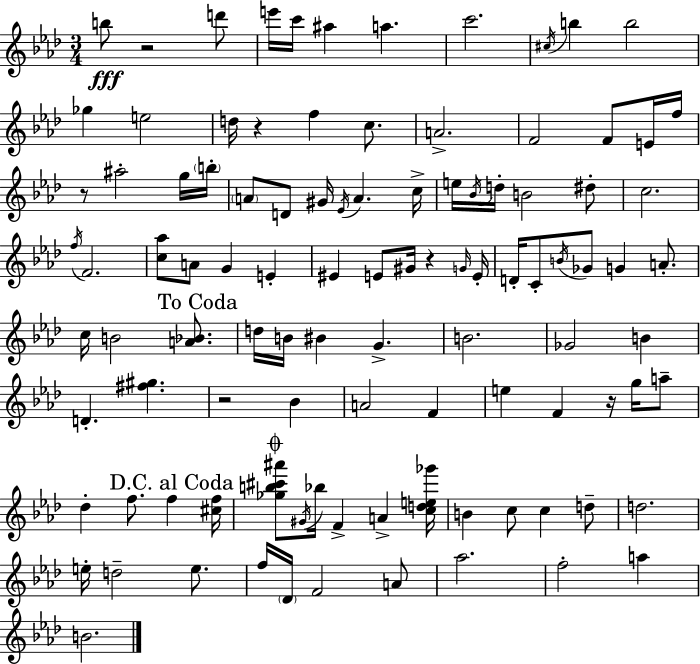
{
  \clef treble
  \numericTimeSignature
  \time 3/4
  \key aes \major
  b''8\fff r2 d'''8 | e'''16 c'''16 ais''4 a''4. | c'''2. | \acciaccatura { cis''16 } b''4 b''2 | \break ges''4 e''2 | d''16 r4 f''4 c''8. | a'2.-> | f'2 f'8 e'16 f''16 | \break r8 ais''2-. g''16 \parenthesize b''16-. | \parenthesize a'8 d'8 gis'16 \acciaccatura { ees'16 } a'4. c''16-> | e''16 \acciaccatura { bes'16 } d''16-. b'2 dis''8-. | c''2. | \break \acciaccatura { f''16 } f'2. | <c'' aes''>8 a'8 g'4 e'4-. | eis'4 e'8 gis'16 r4 \grace { g'16 } e'16-. | d'16-. c'8-. \acciaccatura { b'16 } ges'8 g'4 a'8.-. | \break c''16 b'2 <a' bes'>8. | \once \override Score.RehearsalMark.break-visibility = #begin-of-line-invisible \once \override Score.RehearsalMark.self-alignment-X = #RIGHT \mark "To Coda" d''16 b'16 bis'4 g'4.-> | b'2. | ges'2 b'4 | \break d'4.-. <fis'' gis''>4. | r2 bes'4 | a'2 f'4 | e''4 f'4 r16 g''16 a''8-- | \break des''4-. f''8. f''4 <cis'' f''>16 | \once \override Score.RehearsalMark.break-visibility = #begin-of-line-invisible \once \override Score.RehearsalMark.self-alignment-X = #RIGHT \mark "D.C. al Coda" <>^\markup { \musicglyph "scripts.coda" } <ges'' b'' cis''' ais'''>8 \acciaccatura { gis'16 } bes''16 f'4-> a'4-> <c'' d'' e'' ges'''>16 | b'4 c''8 c''4 d''8-- | d''2. | \break e''16-. d''2-- e''8. | f''16 \parenthesize des'16 f'2 a'8 | aes''2. | f''2-. a''4 | \break b'2. | \bar "|."
}